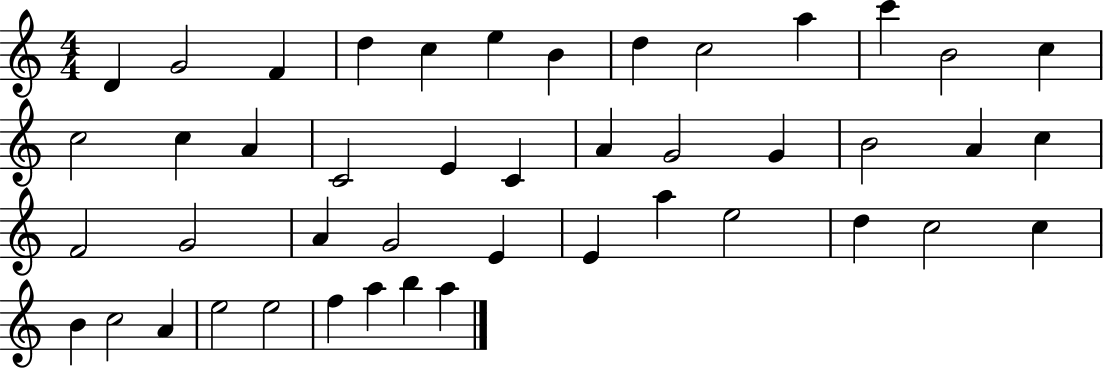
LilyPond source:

{
  \clef treble
  \numericTimeSignature
  \time 4/4
  \key c \major
  d'4 g'2 f'4 | d''4 c''4 e''4 b'4 | d''4 c''2 a''4 | c'''4 b'2 c''4 | \break c''2 c''4 a'4 | c'2 e'4 c'4 | a'4 g'2 g'4 | b'2 a'4 c''4 | \break f'2 g'2 | a'4 g'2 e'4 | e'4 a''4 e''2 | d''4 c''2 c''4 | \break b'4 c''2 a'4 | e''2 e''2 | f''4 a''4 b''4 a''4 | \bar "|."
}